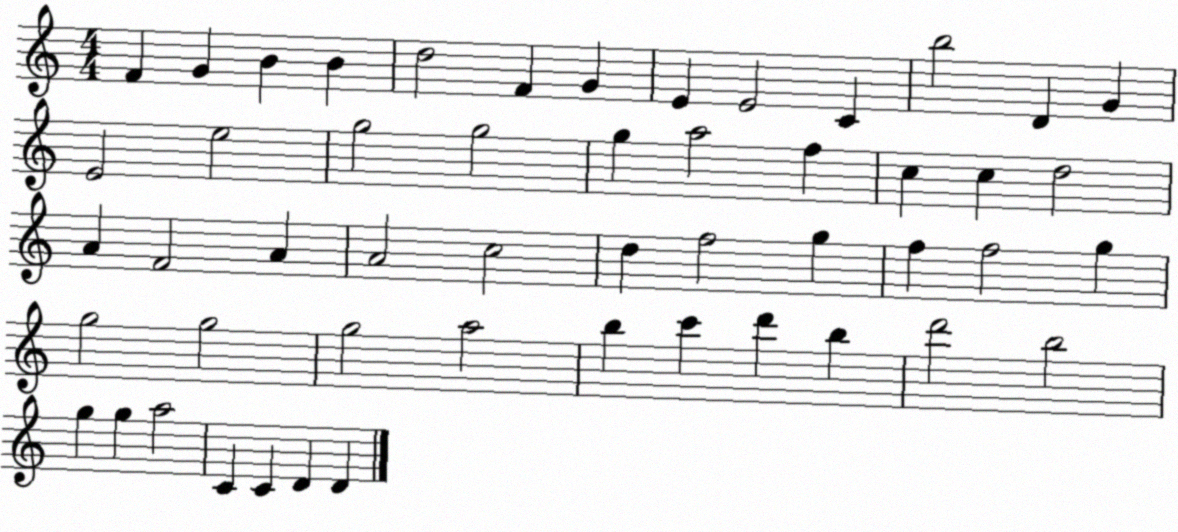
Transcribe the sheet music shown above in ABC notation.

X:1
T:
M:4/4
L:1/8
K:C
F2 G2 B2 B2 | d4 F2 G2 | E2 E4 C2 | b4 D2 G2 |
E4 e4 | g4 g4 | g2 a4 f2 | c2 c2 d4 |
A2 F4 A2 | A4 c4 | d2 f4 g2 | f2 f4 g2 |
g4 g4 | g4 a4 | b2 c'2 d'2 b2 | d'4 b4 |
g2 g2 a4 | C2 C2 D2 D2 |]